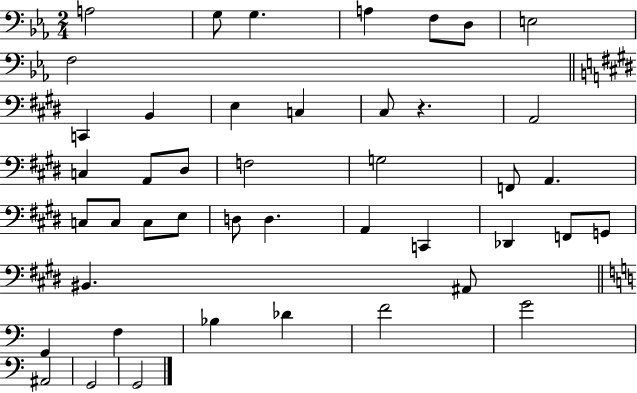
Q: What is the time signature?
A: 2/4